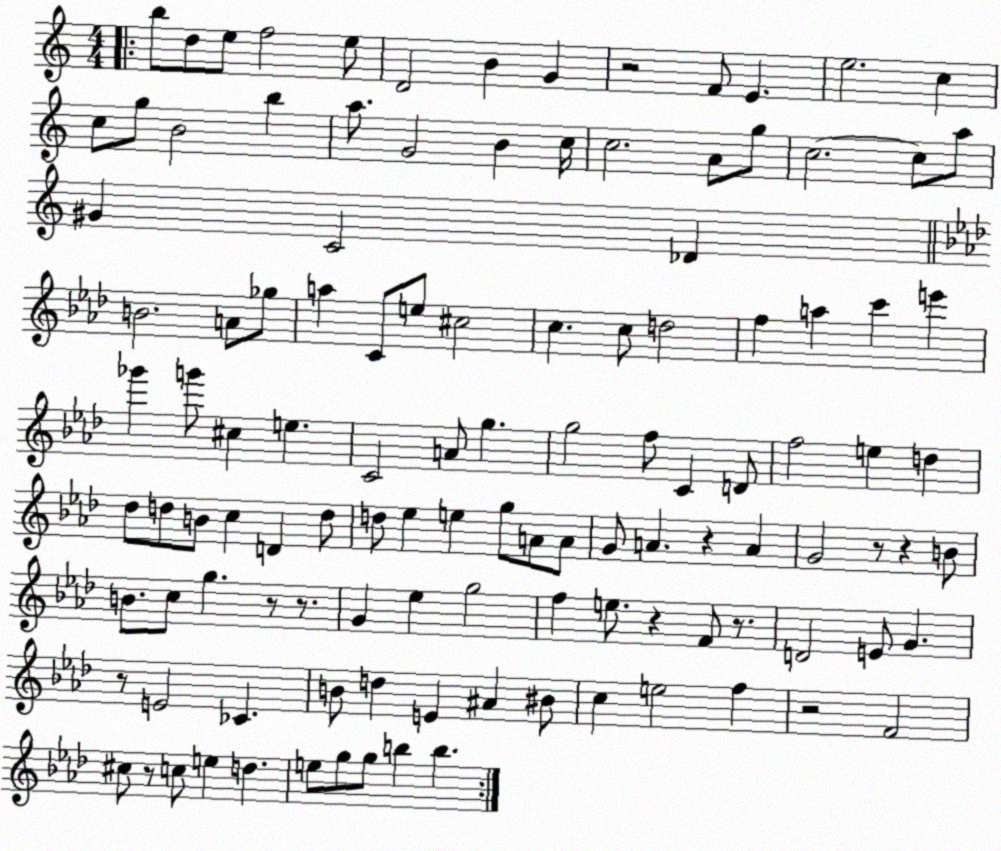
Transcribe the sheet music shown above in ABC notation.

X:1
T:
M:4/4
L:1/8
K:C
|: b d e f4 e | D4 B2 G2 | z4 F E3 | e6 c2 |
c g B4 b2 | a3/2 G4 B2 c/2 | c6 A g | c6- c a |
^G2 C4 _D2 ||
K:Ab
=B6 =A _g | =a2 C =e ^c4 | c3 c =d4 | f2 =a2 c'2 =e'2 |
_g'2 =g' ^c2 =e3 | C4 =A g3 | g4 f C2 =D | f4 =e2 =d2 |
d =d =B c2 =D2 =d | =d e2 =e2 g =A =A | G =A3 z2 =A2 | G4 z z2 =B |
=B3/2 c g3 z z3/2 | G2 e2 g4 | f2 =e3/2 z2 F z3/2 | =D4 =E G3 |
z =E4 _C3 | =B =d2 =E2 ^A2 ^B | c2 =e4 f2 | z4 F4 |
^c z =c =e2 =d3 | =e g g =b2 =b3 :|